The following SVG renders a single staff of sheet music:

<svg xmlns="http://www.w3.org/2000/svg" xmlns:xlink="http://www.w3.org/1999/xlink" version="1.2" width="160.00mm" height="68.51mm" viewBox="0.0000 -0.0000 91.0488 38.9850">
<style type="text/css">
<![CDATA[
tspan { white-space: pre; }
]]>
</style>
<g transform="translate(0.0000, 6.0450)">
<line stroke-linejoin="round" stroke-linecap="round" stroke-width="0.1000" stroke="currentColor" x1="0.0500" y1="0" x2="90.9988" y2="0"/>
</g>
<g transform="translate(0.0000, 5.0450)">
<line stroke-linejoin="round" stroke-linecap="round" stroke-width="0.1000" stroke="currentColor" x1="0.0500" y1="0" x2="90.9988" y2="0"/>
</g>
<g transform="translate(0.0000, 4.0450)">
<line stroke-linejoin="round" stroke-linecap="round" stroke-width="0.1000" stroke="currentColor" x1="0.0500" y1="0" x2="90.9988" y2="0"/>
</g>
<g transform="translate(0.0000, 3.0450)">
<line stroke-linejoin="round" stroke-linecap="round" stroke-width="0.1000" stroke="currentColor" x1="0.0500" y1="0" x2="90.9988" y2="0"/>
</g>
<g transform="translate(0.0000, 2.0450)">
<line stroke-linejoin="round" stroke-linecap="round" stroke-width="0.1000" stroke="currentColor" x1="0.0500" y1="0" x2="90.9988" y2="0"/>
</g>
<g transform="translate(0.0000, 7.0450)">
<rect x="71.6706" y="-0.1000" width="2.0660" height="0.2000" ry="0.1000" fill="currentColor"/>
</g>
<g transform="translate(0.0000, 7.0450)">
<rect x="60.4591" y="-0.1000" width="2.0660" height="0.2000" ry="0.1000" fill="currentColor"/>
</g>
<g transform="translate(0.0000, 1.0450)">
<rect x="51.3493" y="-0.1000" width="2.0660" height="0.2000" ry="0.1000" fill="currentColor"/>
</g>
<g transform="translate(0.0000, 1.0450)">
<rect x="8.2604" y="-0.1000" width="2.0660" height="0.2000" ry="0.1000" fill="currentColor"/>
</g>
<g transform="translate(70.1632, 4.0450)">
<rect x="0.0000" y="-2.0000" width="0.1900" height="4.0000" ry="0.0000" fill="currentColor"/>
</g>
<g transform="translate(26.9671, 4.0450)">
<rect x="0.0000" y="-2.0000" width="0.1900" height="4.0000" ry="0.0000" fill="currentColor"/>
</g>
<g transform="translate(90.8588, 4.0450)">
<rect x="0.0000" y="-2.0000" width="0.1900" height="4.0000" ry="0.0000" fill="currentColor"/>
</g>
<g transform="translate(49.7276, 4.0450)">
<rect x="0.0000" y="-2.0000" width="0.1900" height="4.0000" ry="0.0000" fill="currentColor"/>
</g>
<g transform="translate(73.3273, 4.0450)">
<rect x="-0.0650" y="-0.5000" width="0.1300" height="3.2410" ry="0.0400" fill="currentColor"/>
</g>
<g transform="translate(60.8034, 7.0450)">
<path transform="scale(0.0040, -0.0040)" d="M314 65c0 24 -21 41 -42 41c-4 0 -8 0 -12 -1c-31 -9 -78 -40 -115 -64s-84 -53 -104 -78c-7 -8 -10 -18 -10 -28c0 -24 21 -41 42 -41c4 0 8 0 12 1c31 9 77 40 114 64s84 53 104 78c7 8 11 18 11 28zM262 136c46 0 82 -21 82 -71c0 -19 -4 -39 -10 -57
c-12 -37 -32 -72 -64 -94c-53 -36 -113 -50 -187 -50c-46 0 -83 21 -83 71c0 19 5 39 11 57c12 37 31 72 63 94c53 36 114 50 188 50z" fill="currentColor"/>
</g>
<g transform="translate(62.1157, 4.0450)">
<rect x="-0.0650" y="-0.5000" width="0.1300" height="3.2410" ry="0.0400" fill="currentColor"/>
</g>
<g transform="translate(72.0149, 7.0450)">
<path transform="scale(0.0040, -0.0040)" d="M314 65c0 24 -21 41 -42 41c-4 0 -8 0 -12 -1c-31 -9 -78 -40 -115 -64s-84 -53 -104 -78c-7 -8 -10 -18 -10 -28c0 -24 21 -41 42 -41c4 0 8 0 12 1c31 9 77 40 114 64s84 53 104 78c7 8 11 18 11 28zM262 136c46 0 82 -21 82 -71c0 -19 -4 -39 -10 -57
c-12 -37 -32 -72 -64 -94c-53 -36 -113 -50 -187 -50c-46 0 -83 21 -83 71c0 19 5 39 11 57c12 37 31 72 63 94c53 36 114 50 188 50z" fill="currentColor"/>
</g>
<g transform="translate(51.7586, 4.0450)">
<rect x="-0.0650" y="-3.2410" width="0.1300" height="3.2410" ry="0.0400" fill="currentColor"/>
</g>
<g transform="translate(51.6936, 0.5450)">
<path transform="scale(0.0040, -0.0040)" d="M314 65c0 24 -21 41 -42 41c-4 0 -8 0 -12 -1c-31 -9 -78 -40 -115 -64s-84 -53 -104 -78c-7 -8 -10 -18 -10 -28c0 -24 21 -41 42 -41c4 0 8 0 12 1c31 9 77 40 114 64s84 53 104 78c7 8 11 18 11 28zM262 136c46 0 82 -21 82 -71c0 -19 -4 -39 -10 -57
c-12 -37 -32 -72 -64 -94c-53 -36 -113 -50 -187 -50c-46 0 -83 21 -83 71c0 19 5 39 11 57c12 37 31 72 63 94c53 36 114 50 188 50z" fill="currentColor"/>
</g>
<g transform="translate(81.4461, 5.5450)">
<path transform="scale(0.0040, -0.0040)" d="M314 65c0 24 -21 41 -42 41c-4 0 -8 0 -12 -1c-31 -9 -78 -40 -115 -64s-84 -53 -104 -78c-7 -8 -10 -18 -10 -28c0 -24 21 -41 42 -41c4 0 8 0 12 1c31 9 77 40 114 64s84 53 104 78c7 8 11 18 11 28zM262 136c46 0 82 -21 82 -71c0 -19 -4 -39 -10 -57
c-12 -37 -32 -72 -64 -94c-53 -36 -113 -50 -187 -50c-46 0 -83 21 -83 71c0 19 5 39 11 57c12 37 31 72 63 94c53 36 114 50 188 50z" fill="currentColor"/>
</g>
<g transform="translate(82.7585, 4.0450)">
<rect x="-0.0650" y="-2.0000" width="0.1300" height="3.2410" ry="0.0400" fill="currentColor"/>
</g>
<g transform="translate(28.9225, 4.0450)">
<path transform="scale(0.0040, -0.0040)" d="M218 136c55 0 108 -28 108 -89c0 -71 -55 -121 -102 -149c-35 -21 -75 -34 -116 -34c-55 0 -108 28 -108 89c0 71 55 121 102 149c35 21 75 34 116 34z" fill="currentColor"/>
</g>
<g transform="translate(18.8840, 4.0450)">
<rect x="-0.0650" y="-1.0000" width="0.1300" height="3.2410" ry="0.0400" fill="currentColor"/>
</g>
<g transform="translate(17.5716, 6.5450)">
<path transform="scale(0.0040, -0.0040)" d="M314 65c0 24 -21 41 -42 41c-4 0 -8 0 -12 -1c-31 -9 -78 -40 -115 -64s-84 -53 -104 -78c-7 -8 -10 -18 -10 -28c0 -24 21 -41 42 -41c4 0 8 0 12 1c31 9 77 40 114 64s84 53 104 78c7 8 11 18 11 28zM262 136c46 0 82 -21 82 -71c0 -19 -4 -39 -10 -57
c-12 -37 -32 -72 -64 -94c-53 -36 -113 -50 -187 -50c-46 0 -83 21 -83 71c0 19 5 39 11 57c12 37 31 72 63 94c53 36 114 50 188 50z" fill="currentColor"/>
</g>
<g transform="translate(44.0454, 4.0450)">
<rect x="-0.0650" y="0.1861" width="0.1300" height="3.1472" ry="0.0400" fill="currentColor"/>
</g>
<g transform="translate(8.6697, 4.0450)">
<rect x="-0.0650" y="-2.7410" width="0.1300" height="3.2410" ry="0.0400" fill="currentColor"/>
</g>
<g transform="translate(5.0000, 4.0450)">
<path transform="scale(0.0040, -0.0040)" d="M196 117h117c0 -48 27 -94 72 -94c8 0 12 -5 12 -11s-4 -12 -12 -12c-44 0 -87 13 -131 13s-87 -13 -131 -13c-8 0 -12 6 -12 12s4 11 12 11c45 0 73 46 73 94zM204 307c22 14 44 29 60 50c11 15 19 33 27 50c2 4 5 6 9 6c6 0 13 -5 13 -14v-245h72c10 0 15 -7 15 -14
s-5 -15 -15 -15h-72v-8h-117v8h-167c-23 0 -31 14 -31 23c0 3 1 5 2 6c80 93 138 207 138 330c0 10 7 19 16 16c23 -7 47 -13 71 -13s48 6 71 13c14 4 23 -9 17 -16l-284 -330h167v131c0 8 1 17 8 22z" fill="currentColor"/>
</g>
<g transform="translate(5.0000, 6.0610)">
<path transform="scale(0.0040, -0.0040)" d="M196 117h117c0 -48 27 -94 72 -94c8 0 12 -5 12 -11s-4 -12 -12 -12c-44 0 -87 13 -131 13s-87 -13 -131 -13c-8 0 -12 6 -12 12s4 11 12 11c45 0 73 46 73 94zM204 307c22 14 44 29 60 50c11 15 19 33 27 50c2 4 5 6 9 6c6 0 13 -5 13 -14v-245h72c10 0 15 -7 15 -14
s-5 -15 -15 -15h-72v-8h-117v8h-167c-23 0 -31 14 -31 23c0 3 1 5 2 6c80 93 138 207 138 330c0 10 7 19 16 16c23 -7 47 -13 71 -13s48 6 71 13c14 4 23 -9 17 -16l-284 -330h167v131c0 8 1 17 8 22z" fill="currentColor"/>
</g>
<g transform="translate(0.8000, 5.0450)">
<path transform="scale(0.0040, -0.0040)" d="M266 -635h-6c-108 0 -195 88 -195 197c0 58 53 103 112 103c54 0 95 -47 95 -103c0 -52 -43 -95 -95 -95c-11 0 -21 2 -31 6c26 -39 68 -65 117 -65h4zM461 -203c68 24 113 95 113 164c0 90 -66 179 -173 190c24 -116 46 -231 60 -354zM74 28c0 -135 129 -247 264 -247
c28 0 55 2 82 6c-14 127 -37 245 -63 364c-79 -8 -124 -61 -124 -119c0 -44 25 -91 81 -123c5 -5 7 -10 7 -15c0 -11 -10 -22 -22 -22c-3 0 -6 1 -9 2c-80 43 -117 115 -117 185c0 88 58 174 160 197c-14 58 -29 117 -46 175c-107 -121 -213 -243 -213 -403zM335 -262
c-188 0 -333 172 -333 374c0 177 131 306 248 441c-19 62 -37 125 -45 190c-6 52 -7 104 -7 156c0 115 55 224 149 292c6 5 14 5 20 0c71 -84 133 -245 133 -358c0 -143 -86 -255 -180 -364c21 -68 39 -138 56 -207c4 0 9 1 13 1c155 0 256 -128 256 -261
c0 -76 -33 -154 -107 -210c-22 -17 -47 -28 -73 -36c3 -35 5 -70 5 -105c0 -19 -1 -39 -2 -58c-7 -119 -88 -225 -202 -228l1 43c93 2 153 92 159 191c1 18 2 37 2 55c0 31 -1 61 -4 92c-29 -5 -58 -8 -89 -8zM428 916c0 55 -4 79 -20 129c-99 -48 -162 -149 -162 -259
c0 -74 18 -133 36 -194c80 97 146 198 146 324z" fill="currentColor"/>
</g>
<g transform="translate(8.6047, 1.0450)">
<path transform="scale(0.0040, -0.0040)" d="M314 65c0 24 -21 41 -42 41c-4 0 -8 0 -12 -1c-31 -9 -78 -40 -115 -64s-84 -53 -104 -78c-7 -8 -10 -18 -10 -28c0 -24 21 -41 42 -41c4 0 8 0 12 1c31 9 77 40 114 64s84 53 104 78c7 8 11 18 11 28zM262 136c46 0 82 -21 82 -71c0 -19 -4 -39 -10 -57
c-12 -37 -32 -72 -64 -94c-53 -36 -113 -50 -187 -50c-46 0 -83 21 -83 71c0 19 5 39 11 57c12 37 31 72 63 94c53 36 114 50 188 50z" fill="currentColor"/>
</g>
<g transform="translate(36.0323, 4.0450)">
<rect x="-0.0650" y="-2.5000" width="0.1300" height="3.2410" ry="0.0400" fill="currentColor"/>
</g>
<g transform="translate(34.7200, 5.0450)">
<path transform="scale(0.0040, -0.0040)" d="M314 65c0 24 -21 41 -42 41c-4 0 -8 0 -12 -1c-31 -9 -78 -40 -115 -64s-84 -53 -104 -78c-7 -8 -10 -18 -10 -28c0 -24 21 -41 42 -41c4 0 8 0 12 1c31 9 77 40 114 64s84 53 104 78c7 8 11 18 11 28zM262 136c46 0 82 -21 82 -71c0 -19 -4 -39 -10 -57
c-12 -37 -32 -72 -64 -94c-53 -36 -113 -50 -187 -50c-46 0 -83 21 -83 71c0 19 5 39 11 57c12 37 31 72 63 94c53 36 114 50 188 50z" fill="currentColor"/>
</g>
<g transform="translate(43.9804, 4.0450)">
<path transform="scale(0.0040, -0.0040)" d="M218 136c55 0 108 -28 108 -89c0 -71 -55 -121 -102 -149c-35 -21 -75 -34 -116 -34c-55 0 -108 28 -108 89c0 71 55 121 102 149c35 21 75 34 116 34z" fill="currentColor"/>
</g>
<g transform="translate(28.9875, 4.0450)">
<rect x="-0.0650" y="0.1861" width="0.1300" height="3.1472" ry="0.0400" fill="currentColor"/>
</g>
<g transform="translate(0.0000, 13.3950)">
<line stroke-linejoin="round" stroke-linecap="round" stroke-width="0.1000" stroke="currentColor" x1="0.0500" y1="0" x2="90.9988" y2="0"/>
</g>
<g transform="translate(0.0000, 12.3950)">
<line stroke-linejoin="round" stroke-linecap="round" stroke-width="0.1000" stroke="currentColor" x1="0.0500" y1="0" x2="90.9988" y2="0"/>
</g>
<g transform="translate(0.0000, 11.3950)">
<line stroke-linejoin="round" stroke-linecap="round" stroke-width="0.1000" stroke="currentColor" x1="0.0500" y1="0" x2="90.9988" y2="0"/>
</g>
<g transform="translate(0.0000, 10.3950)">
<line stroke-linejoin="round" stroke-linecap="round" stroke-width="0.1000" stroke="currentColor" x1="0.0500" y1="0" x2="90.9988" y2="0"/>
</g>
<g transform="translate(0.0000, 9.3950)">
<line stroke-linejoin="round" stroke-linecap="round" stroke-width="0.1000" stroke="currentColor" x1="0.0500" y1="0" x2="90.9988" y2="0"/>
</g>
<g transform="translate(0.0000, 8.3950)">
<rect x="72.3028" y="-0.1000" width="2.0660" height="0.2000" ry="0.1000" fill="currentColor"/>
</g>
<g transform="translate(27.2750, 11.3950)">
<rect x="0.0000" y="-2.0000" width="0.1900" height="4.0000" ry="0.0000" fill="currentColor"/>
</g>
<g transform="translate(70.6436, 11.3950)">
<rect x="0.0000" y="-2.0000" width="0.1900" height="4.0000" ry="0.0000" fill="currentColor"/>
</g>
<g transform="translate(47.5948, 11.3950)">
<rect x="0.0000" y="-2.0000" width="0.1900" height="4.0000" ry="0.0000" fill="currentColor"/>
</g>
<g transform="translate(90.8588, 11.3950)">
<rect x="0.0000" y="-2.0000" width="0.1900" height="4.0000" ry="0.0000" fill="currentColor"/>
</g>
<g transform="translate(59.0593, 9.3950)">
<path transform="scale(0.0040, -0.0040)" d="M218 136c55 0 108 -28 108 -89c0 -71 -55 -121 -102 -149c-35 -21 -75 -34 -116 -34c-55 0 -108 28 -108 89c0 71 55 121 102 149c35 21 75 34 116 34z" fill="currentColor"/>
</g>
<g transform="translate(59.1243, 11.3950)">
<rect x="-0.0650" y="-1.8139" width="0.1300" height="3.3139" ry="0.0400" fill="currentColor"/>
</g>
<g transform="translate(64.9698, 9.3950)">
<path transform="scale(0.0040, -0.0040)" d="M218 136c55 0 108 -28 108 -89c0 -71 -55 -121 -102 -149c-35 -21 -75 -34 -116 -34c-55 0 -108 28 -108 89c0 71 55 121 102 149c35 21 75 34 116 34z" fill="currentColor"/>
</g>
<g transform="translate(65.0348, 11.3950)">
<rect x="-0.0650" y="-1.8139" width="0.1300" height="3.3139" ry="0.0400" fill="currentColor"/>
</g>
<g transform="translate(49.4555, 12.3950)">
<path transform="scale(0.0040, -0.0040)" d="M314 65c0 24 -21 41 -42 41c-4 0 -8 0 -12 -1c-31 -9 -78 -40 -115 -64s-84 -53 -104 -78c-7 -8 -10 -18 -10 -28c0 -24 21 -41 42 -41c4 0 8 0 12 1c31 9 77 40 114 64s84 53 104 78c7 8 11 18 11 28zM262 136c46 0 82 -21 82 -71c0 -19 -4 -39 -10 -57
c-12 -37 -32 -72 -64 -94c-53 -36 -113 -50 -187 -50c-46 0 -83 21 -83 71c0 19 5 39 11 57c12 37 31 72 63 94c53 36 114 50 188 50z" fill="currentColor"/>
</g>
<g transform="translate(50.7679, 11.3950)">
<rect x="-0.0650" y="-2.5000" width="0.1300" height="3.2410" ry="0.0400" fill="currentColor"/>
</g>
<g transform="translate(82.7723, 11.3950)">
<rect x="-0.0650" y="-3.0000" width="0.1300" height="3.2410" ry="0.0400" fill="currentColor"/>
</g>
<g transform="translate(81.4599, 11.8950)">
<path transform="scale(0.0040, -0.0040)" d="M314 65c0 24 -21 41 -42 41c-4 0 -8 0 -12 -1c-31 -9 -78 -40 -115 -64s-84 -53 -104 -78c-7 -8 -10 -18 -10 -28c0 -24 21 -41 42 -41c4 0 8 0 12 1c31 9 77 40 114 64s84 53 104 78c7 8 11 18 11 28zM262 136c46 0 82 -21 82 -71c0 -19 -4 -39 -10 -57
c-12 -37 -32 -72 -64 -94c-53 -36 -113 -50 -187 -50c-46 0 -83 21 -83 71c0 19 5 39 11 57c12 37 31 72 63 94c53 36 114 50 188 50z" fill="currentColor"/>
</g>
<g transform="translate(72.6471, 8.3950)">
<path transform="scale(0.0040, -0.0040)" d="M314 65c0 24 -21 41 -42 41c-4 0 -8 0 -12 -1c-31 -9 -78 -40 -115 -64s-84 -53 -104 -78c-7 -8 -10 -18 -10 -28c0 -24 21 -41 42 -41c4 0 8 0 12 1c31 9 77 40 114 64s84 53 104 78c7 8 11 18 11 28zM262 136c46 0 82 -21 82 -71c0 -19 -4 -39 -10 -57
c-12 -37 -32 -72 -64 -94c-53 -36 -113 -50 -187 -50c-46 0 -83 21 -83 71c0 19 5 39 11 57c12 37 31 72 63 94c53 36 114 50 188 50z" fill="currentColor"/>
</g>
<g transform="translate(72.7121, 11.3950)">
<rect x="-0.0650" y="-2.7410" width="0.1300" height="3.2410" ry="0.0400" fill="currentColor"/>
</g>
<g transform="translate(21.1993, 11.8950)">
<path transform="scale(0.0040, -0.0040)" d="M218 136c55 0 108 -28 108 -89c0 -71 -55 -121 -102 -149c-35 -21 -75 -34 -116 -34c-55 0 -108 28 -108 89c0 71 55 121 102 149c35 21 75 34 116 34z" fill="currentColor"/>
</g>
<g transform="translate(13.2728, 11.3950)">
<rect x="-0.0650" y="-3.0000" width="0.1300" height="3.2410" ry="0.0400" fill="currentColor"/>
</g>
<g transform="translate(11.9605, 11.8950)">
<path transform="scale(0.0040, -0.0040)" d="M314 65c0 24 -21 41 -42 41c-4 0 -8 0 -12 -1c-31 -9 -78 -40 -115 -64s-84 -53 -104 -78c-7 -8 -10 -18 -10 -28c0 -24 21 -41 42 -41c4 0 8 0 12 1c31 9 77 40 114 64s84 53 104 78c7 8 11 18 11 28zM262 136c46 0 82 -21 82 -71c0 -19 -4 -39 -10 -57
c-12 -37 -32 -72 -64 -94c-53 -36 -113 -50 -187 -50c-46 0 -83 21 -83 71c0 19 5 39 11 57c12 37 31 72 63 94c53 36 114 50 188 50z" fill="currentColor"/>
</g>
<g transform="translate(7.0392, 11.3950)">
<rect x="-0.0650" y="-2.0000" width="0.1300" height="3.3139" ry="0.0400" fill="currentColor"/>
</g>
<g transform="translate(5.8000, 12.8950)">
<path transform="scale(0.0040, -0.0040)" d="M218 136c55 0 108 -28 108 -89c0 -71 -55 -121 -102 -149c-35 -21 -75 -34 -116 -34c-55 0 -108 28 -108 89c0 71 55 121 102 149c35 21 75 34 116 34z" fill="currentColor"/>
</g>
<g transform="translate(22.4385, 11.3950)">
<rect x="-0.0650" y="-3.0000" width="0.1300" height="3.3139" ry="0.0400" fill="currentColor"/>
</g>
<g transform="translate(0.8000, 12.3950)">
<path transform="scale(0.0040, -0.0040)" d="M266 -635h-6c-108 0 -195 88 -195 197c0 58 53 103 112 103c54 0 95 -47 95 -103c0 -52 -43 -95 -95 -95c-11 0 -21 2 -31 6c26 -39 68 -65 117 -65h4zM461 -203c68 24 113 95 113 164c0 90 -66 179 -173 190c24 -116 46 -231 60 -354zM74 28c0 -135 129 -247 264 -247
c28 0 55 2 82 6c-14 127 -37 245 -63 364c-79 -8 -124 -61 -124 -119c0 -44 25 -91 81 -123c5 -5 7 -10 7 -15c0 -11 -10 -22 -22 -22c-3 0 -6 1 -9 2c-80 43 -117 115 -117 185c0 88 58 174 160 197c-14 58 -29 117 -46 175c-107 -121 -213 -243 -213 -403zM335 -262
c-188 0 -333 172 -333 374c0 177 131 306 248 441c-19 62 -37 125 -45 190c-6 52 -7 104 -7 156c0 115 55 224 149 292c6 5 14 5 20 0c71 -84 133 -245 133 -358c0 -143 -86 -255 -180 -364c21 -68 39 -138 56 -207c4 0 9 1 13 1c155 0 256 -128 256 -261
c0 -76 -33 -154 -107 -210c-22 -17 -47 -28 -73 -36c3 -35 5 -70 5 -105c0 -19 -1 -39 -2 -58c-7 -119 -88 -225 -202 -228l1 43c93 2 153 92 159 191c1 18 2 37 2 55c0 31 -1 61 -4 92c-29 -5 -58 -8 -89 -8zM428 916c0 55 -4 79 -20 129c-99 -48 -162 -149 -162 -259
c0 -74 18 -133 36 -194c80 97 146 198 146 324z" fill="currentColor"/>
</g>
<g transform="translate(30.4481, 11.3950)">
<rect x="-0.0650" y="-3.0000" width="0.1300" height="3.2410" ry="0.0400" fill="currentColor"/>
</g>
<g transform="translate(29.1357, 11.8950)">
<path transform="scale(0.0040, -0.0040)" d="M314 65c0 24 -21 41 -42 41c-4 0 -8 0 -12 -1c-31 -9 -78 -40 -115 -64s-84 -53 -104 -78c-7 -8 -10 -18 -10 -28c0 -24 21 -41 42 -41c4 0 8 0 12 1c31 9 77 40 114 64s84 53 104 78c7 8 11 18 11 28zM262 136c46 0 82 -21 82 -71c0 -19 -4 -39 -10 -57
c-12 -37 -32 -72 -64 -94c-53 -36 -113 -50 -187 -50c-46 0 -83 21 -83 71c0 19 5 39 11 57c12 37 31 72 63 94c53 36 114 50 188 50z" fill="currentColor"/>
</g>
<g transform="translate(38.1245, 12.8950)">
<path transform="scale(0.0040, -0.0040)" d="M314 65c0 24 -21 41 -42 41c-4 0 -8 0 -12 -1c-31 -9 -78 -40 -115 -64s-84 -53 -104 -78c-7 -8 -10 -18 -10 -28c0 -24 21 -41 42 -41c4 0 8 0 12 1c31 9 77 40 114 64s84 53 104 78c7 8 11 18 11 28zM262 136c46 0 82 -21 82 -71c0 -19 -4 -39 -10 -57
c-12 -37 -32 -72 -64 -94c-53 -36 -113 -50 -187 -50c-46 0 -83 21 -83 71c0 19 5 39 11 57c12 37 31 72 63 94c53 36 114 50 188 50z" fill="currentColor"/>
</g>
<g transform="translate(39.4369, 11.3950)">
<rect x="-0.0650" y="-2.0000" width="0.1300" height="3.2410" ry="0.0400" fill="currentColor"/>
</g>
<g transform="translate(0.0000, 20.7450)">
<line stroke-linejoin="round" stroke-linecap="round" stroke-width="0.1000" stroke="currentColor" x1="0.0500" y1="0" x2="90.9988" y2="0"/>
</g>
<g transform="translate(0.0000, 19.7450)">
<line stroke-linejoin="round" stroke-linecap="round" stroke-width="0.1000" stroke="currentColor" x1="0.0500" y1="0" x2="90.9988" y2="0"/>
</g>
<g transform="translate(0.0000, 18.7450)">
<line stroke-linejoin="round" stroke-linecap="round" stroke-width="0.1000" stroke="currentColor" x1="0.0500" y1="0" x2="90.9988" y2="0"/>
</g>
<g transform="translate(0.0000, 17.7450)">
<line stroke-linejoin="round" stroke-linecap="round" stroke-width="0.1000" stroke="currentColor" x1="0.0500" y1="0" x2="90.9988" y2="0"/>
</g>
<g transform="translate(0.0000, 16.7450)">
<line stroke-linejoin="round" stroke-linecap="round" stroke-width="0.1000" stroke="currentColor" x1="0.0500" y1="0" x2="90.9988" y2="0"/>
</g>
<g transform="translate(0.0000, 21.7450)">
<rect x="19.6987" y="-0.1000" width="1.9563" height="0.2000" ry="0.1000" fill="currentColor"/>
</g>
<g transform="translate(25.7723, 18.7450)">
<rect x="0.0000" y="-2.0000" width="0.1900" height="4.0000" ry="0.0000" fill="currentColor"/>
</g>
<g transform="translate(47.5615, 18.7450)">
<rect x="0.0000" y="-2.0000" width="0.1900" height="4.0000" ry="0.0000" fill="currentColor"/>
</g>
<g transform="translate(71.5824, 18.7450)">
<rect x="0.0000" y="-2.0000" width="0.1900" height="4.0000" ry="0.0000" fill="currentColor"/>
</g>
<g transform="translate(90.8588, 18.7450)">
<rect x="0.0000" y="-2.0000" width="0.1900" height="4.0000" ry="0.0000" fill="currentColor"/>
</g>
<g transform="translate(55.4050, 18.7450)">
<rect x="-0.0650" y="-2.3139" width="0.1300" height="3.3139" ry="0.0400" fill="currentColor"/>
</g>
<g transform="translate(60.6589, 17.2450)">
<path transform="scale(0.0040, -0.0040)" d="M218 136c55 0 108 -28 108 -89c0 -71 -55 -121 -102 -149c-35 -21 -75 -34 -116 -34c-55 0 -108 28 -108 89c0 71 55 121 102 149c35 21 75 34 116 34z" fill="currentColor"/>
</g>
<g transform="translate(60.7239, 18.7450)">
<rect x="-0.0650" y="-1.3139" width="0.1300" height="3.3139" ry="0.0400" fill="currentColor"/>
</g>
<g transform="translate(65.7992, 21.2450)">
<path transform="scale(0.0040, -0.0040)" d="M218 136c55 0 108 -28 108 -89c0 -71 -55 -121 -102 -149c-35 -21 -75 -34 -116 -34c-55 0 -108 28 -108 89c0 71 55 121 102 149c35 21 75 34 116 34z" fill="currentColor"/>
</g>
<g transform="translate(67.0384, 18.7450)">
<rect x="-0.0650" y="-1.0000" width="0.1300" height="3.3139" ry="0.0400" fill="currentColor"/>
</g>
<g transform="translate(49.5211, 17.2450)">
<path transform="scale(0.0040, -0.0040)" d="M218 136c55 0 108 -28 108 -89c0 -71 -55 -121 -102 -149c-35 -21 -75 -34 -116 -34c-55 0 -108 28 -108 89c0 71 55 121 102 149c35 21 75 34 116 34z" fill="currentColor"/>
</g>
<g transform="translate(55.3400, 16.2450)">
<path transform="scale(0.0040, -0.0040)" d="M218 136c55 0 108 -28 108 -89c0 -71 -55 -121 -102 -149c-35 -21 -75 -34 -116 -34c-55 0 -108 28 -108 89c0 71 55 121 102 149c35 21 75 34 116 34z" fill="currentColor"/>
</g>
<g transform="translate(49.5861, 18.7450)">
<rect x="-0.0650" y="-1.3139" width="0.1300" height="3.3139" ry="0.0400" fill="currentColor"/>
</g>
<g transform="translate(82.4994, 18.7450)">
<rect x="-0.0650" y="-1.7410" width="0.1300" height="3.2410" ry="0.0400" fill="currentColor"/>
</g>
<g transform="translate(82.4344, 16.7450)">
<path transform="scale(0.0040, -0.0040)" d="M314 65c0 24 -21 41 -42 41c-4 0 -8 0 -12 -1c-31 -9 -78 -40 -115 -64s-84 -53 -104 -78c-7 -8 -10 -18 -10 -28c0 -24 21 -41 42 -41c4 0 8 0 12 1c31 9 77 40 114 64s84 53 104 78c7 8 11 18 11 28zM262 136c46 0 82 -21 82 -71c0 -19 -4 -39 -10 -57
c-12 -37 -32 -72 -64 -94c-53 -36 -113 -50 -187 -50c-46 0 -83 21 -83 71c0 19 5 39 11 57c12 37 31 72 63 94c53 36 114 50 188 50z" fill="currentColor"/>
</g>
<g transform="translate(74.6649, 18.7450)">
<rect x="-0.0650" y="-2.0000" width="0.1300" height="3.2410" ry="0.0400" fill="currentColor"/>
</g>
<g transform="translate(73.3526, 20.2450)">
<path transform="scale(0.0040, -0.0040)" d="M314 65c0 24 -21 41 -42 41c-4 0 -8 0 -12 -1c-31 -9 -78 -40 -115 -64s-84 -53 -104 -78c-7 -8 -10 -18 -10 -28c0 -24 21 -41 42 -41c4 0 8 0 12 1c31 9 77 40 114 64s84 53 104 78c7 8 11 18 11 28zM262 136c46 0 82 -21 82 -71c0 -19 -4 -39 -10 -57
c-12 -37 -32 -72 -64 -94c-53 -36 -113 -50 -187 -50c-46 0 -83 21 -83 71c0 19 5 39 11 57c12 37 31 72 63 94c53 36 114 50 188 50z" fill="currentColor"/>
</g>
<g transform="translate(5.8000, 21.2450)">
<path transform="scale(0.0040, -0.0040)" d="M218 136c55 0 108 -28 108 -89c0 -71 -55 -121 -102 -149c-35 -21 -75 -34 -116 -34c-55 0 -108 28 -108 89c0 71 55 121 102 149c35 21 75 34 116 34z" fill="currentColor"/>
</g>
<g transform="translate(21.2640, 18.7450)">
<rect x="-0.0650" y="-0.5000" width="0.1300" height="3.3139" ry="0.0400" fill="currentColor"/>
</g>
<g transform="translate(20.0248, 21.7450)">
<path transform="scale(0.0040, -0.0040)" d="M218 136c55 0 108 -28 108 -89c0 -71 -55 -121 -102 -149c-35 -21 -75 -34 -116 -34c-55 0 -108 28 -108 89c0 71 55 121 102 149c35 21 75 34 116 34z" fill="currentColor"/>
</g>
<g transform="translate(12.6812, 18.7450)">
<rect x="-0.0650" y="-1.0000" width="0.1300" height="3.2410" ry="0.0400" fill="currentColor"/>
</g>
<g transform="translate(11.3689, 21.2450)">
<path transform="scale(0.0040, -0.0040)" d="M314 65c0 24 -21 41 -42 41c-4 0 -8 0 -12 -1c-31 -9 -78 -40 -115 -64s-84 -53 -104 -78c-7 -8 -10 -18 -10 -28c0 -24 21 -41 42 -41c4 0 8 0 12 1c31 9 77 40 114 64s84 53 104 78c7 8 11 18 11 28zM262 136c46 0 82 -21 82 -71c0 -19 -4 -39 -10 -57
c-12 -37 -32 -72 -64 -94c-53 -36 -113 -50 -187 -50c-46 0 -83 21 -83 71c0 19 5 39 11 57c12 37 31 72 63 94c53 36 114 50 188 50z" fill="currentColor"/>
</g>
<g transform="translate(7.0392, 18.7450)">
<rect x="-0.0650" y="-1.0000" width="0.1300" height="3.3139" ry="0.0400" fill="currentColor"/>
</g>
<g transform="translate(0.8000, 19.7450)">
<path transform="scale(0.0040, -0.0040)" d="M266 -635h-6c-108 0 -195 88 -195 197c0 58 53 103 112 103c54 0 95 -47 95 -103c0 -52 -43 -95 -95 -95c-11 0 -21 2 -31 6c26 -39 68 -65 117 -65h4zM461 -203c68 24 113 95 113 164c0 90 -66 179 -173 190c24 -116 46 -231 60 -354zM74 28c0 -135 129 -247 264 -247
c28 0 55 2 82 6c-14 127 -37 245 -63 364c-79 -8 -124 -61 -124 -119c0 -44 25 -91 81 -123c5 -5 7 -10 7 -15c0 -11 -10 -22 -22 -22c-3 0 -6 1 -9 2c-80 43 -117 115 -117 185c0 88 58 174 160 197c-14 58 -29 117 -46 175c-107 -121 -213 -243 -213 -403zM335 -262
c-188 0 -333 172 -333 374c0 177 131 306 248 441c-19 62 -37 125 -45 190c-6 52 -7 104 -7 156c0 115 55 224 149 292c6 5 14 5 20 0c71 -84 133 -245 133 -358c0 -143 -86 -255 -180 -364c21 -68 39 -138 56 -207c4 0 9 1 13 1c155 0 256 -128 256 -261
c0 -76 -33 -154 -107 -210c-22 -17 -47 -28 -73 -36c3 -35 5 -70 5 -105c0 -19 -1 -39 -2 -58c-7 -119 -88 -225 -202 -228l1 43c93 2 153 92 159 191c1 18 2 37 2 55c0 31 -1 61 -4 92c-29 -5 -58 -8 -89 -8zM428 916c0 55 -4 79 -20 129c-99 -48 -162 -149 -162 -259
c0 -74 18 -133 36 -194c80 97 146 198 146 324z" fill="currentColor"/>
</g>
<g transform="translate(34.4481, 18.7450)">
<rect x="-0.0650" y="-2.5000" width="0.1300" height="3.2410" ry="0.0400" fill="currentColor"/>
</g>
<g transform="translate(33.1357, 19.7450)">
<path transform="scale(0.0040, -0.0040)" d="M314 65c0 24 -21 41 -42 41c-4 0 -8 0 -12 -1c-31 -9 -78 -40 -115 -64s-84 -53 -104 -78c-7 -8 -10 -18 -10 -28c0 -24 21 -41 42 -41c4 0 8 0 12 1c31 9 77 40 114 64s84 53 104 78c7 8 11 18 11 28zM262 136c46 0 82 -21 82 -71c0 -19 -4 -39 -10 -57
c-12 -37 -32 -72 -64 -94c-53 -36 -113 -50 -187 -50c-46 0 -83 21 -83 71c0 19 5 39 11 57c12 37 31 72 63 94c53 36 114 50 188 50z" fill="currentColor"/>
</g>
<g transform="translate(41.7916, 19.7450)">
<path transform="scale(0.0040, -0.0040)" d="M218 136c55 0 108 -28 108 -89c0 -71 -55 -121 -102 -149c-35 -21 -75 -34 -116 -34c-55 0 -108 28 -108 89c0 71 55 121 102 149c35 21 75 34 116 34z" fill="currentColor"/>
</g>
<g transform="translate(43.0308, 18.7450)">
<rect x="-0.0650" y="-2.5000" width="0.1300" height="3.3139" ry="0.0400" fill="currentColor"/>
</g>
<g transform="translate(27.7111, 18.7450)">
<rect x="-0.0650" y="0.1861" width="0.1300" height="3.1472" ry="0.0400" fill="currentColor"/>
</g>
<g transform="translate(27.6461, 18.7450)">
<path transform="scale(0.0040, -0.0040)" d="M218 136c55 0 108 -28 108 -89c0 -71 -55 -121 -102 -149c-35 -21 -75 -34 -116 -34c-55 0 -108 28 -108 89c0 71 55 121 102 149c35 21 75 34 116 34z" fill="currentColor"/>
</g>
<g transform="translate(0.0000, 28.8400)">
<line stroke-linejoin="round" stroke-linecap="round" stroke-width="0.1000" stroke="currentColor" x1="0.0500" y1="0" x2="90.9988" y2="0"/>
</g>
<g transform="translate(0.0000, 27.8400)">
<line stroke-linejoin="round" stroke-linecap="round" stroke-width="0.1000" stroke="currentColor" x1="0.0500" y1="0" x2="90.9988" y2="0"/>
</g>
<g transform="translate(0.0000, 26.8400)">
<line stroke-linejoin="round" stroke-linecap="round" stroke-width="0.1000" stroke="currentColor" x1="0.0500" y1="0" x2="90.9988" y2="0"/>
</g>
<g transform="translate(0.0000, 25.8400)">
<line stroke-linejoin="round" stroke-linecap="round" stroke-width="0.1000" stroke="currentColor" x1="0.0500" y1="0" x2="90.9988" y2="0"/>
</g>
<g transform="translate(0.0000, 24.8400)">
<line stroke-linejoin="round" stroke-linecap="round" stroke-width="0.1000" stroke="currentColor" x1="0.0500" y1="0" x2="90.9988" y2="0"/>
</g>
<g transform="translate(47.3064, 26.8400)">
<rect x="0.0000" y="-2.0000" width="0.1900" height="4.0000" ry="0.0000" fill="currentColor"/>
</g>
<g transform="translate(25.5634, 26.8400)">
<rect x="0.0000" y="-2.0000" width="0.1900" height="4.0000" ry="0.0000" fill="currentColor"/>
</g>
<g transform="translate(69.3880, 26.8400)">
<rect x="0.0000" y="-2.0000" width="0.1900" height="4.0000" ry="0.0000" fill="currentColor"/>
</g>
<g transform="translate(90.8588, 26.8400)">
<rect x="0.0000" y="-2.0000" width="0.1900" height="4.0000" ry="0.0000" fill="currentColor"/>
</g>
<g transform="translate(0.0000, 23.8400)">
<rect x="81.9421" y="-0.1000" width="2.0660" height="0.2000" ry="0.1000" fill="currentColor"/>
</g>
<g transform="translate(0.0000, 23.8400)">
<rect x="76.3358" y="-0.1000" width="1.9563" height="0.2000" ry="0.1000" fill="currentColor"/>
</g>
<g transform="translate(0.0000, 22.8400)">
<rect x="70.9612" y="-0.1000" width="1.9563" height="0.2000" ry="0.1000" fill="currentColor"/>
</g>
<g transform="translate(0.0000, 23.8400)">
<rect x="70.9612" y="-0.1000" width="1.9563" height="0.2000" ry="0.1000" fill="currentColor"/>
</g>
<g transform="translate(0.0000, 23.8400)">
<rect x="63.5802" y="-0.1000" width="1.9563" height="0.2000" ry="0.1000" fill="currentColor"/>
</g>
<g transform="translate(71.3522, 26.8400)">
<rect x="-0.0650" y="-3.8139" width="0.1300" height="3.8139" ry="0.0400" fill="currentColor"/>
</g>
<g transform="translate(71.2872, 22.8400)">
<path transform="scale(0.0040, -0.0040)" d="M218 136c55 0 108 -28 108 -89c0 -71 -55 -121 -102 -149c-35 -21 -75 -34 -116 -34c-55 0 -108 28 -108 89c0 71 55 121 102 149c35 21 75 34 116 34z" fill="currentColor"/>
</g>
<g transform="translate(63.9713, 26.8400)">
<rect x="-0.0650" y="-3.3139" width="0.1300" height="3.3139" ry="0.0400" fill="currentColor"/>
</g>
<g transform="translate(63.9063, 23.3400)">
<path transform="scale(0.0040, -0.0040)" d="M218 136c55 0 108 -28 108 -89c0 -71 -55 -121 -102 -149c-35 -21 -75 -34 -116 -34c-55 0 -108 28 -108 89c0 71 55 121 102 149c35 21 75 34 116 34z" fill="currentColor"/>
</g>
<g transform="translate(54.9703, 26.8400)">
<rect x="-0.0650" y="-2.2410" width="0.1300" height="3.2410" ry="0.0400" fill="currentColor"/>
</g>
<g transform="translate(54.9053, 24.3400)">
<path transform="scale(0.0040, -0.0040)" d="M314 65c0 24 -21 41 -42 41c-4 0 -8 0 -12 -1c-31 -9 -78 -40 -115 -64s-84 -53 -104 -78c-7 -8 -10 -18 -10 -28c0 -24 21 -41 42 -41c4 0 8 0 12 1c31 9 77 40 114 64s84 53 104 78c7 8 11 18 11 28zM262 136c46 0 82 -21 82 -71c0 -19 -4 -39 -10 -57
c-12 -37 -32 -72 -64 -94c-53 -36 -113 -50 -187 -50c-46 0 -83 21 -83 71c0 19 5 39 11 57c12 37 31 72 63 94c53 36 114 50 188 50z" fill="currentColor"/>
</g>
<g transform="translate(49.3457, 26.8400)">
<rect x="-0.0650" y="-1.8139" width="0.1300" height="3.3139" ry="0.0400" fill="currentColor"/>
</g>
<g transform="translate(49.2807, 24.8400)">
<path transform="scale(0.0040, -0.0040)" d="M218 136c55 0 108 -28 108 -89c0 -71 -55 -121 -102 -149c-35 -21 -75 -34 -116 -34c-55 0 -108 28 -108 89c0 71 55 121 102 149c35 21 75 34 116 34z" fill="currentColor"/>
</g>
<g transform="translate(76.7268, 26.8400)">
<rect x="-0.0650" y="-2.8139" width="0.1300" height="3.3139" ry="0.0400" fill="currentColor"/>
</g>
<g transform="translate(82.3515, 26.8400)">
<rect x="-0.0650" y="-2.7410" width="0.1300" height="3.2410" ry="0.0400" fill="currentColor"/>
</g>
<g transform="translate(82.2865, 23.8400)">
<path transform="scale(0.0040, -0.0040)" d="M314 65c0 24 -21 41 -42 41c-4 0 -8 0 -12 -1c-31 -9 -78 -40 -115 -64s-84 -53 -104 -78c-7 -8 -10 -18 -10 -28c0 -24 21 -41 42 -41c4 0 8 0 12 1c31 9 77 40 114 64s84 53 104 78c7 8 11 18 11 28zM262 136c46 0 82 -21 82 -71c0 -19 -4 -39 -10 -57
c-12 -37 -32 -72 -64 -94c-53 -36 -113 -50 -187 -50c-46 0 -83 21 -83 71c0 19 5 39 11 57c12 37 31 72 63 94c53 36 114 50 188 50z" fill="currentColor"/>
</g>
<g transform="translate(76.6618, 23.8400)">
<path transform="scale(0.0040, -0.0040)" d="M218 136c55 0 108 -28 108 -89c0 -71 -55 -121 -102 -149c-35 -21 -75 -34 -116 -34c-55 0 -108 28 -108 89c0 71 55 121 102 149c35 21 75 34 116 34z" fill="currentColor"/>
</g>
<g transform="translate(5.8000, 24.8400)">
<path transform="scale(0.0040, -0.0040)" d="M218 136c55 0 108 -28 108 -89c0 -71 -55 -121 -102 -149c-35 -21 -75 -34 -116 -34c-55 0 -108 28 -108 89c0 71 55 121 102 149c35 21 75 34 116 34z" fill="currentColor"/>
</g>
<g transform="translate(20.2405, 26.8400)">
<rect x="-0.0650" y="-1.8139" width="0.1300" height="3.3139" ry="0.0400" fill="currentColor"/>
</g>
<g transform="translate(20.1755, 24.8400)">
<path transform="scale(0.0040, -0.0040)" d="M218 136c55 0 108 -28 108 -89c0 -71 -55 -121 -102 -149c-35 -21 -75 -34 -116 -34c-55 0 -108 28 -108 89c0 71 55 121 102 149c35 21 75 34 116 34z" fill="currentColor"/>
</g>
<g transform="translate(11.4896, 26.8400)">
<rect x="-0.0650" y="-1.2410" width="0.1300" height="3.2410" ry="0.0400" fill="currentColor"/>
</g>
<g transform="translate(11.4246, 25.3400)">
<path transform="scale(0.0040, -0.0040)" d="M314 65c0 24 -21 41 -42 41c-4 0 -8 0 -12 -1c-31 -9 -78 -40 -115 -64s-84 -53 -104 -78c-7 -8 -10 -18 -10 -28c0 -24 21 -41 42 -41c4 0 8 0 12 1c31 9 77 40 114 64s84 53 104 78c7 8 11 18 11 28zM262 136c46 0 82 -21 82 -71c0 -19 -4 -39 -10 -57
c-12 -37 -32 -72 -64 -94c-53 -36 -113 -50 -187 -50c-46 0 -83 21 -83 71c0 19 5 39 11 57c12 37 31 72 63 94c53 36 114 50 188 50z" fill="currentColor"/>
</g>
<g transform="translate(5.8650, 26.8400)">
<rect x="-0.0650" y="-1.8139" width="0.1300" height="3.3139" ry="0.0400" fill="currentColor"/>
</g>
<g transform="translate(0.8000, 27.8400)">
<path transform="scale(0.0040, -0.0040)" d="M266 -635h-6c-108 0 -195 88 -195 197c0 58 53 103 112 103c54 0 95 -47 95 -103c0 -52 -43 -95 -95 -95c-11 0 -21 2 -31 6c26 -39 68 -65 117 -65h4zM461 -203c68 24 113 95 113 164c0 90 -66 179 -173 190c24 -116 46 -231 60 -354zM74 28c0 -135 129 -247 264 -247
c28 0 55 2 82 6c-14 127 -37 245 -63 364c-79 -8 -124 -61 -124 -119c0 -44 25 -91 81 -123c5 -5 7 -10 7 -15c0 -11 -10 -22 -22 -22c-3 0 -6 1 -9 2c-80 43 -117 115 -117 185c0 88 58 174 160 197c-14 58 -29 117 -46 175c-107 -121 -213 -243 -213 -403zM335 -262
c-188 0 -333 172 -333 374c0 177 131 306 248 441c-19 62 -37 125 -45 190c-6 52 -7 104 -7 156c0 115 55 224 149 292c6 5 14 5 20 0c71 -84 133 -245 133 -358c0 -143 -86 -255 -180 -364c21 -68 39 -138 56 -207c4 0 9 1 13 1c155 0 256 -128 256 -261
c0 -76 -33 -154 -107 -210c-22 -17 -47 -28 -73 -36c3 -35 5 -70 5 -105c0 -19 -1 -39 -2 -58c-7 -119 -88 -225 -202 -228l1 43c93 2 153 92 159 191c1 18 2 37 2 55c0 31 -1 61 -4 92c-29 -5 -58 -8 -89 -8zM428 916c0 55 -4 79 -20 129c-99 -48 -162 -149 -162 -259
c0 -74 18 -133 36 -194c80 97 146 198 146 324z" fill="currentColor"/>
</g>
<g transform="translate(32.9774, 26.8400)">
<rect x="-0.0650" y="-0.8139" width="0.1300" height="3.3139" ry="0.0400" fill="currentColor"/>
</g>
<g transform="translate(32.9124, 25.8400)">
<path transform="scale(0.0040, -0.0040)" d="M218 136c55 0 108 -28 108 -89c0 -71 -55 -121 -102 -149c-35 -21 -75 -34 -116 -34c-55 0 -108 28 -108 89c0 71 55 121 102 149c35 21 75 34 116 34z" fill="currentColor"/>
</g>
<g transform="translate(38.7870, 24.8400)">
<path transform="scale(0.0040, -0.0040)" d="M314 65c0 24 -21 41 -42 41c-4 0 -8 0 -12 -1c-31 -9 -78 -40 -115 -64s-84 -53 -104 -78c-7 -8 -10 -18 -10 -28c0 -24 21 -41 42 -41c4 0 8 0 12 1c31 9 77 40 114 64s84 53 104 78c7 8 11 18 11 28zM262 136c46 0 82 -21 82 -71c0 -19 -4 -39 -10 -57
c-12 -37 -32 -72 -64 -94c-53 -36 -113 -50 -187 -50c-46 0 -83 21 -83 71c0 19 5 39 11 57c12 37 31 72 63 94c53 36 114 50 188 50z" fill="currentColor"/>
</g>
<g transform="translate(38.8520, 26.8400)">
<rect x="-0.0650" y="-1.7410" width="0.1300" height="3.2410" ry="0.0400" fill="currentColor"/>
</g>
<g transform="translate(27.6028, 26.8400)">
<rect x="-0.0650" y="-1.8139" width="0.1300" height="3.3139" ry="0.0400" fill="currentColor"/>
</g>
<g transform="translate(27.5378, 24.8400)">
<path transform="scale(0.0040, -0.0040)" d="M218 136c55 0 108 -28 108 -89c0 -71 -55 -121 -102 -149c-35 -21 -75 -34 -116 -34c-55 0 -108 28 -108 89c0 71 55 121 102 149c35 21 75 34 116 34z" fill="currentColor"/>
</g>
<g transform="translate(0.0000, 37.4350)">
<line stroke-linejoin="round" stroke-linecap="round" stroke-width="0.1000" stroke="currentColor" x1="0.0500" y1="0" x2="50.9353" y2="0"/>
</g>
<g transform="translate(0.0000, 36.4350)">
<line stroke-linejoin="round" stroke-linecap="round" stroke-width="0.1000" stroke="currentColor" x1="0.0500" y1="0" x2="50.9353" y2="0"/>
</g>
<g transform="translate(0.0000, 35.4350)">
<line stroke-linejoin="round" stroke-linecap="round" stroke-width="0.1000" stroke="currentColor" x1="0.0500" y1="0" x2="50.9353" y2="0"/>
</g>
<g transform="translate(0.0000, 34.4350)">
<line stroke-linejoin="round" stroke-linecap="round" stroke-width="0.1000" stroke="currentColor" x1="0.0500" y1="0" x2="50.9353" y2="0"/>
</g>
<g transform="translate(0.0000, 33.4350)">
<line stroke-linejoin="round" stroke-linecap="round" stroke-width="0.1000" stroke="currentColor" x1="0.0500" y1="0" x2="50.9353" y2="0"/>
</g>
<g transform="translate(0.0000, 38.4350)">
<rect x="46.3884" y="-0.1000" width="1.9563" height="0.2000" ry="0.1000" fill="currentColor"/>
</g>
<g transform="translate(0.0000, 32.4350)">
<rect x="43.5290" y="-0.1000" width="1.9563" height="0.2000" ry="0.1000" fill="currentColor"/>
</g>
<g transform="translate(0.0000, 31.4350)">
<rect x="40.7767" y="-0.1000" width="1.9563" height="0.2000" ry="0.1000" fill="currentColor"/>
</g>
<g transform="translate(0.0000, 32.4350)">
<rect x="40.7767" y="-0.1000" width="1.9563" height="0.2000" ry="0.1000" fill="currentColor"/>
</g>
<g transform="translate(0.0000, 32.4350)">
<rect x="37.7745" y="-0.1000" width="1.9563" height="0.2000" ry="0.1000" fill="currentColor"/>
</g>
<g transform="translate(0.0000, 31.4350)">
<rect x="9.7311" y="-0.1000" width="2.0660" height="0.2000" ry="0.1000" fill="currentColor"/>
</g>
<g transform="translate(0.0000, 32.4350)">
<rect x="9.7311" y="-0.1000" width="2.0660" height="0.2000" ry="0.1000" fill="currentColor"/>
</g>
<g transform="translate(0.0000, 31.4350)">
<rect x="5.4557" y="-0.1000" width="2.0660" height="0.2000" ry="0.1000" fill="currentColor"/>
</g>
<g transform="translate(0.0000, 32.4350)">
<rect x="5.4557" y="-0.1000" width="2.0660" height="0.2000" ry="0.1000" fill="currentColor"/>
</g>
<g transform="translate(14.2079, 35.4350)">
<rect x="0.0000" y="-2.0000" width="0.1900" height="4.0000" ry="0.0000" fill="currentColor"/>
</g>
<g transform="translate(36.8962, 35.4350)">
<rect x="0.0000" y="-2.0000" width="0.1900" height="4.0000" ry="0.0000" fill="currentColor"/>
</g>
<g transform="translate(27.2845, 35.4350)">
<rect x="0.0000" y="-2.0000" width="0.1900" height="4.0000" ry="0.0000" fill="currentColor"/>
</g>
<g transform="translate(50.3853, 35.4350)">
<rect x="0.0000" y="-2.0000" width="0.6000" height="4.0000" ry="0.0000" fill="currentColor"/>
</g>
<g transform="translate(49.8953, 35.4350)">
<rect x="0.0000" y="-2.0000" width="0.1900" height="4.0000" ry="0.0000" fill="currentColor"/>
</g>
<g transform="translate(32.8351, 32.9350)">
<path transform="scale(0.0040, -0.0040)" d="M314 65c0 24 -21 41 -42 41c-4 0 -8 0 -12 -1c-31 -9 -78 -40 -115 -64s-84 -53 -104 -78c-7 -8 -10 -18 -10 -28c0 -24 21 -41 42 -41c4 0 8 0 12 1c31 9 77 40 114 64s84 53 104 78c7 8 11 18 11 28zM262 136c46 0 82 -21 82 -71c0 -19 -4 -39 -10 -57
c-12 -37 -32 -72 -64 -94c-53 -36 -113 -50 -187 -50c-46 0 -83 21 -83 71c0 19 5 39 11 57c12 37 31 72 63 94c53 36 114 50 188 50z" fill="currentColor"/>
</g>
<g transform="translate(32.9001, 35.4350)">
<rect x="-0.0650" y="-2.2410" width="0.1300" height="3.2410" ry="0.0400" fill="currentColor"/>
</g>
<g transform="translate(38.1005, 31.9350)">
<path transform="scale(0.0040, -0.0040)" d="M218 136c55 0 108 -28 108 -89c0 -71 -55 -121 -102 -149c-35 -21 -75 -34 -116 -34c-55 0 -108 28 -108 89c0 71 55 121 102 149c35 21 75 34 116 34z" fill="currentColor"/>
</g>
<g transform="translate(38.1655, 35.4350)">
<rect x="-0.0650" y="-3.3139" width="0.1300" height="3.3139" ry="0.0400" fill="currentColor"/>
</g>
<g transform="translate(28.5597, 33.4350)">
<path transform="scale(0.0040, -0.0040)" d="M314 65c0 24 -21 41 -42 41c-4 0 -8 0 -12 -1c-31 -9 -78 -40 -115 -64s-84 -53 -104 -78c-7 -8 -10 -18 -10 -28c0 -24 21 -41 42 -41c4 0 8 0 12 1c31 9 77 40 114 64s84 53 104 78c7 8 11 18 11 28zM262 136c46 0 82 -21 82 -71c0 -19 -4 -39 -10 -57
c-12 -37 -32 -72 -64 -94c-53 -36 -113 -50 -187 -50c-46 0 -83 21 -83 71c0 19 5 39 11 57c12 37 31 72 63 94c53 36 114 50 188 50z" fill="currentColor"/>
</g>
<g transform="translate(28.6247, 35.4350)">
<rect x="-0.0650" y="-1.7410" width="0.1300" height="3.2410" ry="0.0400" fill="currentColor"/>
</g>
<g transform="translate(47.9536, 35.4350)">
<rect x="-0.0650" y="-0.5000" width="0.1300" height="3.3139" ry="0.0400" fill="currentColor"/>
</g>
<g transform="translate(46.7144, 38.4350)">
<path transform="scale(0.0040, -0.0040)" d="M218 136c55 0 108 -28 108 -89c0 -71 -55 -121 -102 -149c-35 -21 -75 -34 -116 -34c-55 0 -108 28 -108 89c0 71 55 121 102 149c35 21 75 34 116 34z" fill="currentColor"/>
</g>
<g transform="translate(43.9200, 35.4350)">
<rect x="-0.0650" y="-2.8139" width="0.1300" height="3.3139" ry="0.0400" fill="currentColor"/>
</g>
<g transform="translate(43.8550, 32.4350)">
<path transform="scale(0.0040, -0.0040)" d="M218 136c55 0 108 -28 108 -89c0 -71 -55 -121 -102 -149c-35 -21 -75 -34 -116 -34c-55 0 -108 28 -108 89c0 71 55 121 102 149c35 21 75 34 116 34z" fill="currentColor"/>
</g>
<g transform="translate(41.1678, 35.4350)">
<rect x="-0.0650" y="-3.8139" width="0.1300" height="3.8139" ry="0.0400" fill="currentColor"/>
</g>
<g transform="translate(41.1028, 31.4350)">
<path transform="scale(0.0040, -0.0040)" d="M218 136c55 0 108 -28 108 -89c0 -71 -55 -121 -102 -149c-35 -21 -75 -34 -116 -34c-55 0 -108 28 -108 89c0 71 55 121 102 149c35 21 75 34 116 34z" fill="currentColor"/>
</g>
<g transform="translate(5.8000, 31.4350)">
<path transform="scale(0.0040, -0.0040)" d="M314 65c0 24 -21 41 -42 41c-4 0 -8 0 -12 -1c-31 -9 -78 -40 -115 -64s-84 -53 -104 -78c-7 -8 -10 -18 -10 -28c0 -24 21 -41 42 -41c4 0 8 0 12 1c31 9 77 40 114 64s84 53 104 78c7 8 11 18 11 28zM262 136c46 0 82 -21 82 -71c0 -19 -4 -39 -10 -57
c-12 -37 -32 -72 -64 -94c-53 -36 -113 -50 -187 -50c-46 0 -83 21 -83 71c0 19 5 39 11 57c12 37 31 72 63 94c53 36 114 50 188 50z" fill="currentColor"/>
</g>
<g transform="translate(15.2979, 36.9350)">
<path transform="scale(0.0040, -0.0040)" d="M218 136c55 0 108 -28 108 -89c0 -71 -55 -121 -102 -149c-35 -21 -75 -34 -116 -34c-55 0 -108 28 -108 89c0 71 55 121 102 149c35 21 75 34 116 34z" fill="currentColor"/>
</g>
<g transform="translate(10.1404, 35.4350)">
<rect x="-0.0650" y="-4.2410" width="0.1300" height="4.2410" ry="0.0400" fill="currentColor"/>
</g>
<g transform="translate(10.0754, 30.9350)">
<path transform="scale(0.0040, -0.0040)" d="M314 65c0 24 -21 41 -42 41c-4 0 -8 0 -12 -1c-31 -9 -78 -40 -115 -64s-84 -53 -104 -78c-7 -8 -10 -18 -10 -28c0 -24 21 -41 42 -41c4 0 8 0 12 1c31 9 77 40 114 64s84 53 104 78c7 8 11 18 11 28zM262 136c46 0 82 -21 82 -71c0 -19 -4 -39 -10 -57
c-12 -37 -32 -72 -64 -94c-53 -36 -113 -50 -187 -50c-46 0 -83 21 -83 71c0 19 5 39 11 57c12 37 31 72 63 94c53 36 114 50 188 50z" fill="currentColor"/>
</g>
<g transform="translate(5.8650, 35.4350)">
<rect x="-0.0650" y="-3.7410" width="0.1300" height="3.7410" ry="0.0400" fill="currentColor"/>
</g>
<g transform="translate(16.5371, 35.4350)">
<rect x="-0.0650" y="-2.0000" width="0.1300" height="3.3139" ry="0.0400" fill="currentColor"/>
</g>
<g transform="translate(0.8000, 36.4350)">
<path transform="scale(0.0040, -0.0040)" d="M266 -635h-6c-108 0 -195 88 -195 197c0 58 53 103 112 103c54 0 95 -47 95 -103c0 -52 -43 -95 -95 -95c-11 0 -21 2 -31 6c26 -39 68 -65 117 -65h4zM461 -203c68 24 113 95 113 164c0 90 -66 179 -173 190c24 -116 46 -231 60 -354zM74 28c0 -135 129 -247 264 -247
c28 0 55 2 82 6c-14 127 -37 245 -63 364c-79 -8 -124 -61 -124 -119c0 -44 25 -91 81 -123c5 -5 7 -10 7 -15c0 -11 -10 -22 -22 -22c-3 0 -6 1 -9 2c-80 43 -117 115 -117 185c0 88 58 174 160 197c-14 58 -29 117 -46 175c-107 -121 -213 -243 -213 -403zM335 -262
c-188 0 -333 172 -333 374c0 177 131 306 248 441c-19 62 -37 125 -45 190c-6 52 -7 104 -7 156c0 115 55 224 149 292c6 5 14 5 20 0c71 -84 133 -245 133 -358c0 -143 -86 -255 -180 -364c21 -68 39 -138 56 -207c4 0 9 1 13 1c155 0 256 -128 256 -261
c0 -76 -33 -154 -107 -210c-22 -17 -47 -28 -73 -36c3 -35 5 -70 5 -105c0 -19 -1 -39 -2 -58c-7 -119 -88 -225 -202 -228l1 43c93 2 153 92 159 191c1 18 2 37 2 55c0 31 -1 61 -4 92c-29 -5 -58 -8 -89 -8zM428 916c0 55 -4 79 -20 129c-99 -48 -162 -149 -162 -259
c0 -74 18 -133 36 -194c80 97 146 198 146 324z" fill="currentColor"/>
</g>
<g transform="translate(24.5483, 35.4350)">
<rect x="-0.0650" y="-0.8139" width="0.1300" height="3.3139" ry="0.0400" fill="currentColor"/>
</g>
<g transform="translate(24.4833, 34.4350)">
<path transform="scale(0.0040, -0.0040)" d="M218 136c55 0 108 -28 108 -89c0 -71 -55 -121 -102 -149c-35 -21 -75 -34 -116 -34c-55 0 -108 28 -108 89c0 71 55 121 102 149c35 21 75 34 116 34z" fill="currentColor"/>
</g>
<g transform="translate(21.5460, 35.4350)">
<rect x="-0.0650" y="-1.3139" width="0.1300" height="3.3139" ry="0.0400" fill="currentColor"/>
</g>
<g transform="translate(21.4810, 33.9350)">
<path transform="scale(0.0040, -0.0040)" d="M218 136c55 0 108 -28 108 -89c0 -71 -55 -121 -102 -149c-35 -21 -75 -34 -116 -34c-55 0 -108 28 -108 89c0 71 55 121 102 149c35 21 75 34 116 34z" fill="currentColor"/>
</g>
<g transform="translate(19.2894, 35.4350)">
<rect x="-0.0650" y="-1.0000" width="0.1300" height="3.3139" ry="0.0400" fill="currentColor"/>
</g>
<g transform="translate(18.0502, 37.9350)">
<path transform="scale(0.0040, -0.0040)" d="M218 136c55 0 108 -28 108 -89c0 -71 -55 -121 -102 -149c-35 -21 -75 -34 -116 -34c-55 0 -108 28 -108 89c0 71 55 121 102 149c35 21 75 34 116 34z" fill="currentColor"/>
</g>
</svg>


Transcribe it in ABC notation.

X:1
T:
M:4/4
L:1/8
K:C
a4 D4 | B2 G4 B2 | b4 C4 | C4 F4 |
F2 A4 A2 | A4 F4 | G4 f2 f2 | a4 A4 |
D2 D4 C2 | B2 G4 G2 | e2 g2 e2 D2 | F4 f4 |
f2 e4 f2 | f2 d2 f4 | f2 g4 b2 | c'2 a2 a4 |
c'4 d'4 | F2 D2 e2 d2 | f4 g4 | b2 c'2 a2 C2 |]